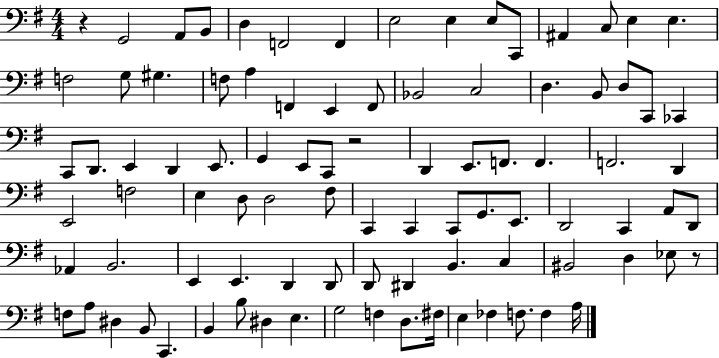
R/q G2/h A2/e B2/e D3/q F2/h F2/q E3/h E3/q E3/e C2/e A#2/q C3/e E3/q E3/q. F3/h G3/e G#3/q. F3/e A3/q F2/q E2/q F2/e Bb2/h C3/h D3/q. B2/e D3/e C2/e Cb2/q C2/e D2/e. E2/q D2/q E2/e. G2/q E2/e C2/e R/h D2/q E2/e. F2/e. F2/q. F2/h. D2/q E2/h F3/h E3/q D3/e D3/h F#3/e C2/q C2/q C2/e G2/e. E2/e. D2/h C2/q A2/e D2/e Ab2/q B2/h. E2/q E2/q. D2/q D2/e D2/e D#2/q B2/q. C3/q B#2/h D3/q Eb3/e R/e F3/e A3/e D#3/q B2/e C2/q. B2/q B3/e D#3/q E3/q. G3/h F3/q D3/e. F#3/s E3/q Fb3/q F3/e. F3/q A3/s